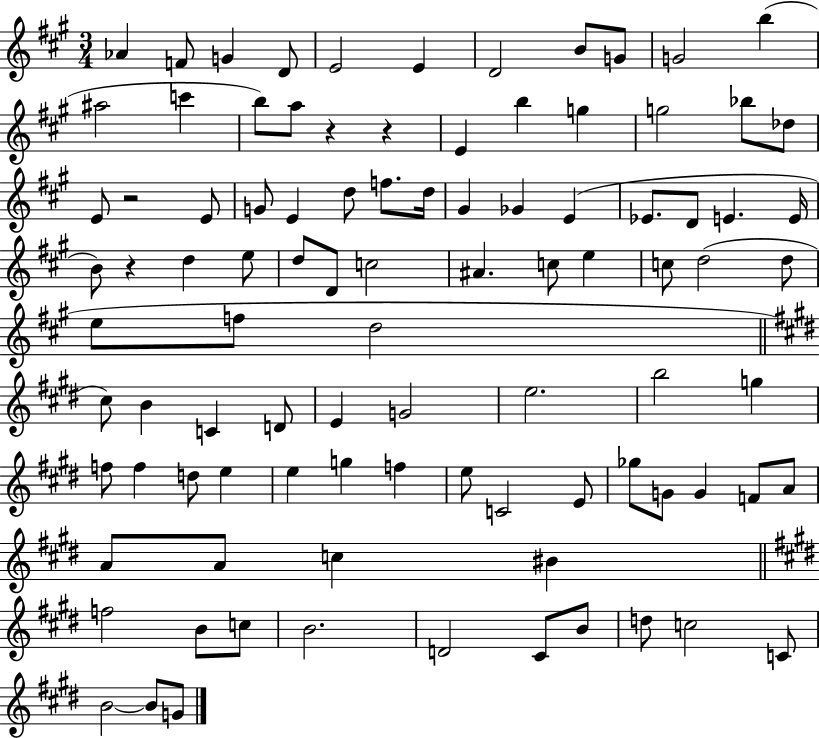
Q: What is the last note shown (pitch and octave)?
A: G4